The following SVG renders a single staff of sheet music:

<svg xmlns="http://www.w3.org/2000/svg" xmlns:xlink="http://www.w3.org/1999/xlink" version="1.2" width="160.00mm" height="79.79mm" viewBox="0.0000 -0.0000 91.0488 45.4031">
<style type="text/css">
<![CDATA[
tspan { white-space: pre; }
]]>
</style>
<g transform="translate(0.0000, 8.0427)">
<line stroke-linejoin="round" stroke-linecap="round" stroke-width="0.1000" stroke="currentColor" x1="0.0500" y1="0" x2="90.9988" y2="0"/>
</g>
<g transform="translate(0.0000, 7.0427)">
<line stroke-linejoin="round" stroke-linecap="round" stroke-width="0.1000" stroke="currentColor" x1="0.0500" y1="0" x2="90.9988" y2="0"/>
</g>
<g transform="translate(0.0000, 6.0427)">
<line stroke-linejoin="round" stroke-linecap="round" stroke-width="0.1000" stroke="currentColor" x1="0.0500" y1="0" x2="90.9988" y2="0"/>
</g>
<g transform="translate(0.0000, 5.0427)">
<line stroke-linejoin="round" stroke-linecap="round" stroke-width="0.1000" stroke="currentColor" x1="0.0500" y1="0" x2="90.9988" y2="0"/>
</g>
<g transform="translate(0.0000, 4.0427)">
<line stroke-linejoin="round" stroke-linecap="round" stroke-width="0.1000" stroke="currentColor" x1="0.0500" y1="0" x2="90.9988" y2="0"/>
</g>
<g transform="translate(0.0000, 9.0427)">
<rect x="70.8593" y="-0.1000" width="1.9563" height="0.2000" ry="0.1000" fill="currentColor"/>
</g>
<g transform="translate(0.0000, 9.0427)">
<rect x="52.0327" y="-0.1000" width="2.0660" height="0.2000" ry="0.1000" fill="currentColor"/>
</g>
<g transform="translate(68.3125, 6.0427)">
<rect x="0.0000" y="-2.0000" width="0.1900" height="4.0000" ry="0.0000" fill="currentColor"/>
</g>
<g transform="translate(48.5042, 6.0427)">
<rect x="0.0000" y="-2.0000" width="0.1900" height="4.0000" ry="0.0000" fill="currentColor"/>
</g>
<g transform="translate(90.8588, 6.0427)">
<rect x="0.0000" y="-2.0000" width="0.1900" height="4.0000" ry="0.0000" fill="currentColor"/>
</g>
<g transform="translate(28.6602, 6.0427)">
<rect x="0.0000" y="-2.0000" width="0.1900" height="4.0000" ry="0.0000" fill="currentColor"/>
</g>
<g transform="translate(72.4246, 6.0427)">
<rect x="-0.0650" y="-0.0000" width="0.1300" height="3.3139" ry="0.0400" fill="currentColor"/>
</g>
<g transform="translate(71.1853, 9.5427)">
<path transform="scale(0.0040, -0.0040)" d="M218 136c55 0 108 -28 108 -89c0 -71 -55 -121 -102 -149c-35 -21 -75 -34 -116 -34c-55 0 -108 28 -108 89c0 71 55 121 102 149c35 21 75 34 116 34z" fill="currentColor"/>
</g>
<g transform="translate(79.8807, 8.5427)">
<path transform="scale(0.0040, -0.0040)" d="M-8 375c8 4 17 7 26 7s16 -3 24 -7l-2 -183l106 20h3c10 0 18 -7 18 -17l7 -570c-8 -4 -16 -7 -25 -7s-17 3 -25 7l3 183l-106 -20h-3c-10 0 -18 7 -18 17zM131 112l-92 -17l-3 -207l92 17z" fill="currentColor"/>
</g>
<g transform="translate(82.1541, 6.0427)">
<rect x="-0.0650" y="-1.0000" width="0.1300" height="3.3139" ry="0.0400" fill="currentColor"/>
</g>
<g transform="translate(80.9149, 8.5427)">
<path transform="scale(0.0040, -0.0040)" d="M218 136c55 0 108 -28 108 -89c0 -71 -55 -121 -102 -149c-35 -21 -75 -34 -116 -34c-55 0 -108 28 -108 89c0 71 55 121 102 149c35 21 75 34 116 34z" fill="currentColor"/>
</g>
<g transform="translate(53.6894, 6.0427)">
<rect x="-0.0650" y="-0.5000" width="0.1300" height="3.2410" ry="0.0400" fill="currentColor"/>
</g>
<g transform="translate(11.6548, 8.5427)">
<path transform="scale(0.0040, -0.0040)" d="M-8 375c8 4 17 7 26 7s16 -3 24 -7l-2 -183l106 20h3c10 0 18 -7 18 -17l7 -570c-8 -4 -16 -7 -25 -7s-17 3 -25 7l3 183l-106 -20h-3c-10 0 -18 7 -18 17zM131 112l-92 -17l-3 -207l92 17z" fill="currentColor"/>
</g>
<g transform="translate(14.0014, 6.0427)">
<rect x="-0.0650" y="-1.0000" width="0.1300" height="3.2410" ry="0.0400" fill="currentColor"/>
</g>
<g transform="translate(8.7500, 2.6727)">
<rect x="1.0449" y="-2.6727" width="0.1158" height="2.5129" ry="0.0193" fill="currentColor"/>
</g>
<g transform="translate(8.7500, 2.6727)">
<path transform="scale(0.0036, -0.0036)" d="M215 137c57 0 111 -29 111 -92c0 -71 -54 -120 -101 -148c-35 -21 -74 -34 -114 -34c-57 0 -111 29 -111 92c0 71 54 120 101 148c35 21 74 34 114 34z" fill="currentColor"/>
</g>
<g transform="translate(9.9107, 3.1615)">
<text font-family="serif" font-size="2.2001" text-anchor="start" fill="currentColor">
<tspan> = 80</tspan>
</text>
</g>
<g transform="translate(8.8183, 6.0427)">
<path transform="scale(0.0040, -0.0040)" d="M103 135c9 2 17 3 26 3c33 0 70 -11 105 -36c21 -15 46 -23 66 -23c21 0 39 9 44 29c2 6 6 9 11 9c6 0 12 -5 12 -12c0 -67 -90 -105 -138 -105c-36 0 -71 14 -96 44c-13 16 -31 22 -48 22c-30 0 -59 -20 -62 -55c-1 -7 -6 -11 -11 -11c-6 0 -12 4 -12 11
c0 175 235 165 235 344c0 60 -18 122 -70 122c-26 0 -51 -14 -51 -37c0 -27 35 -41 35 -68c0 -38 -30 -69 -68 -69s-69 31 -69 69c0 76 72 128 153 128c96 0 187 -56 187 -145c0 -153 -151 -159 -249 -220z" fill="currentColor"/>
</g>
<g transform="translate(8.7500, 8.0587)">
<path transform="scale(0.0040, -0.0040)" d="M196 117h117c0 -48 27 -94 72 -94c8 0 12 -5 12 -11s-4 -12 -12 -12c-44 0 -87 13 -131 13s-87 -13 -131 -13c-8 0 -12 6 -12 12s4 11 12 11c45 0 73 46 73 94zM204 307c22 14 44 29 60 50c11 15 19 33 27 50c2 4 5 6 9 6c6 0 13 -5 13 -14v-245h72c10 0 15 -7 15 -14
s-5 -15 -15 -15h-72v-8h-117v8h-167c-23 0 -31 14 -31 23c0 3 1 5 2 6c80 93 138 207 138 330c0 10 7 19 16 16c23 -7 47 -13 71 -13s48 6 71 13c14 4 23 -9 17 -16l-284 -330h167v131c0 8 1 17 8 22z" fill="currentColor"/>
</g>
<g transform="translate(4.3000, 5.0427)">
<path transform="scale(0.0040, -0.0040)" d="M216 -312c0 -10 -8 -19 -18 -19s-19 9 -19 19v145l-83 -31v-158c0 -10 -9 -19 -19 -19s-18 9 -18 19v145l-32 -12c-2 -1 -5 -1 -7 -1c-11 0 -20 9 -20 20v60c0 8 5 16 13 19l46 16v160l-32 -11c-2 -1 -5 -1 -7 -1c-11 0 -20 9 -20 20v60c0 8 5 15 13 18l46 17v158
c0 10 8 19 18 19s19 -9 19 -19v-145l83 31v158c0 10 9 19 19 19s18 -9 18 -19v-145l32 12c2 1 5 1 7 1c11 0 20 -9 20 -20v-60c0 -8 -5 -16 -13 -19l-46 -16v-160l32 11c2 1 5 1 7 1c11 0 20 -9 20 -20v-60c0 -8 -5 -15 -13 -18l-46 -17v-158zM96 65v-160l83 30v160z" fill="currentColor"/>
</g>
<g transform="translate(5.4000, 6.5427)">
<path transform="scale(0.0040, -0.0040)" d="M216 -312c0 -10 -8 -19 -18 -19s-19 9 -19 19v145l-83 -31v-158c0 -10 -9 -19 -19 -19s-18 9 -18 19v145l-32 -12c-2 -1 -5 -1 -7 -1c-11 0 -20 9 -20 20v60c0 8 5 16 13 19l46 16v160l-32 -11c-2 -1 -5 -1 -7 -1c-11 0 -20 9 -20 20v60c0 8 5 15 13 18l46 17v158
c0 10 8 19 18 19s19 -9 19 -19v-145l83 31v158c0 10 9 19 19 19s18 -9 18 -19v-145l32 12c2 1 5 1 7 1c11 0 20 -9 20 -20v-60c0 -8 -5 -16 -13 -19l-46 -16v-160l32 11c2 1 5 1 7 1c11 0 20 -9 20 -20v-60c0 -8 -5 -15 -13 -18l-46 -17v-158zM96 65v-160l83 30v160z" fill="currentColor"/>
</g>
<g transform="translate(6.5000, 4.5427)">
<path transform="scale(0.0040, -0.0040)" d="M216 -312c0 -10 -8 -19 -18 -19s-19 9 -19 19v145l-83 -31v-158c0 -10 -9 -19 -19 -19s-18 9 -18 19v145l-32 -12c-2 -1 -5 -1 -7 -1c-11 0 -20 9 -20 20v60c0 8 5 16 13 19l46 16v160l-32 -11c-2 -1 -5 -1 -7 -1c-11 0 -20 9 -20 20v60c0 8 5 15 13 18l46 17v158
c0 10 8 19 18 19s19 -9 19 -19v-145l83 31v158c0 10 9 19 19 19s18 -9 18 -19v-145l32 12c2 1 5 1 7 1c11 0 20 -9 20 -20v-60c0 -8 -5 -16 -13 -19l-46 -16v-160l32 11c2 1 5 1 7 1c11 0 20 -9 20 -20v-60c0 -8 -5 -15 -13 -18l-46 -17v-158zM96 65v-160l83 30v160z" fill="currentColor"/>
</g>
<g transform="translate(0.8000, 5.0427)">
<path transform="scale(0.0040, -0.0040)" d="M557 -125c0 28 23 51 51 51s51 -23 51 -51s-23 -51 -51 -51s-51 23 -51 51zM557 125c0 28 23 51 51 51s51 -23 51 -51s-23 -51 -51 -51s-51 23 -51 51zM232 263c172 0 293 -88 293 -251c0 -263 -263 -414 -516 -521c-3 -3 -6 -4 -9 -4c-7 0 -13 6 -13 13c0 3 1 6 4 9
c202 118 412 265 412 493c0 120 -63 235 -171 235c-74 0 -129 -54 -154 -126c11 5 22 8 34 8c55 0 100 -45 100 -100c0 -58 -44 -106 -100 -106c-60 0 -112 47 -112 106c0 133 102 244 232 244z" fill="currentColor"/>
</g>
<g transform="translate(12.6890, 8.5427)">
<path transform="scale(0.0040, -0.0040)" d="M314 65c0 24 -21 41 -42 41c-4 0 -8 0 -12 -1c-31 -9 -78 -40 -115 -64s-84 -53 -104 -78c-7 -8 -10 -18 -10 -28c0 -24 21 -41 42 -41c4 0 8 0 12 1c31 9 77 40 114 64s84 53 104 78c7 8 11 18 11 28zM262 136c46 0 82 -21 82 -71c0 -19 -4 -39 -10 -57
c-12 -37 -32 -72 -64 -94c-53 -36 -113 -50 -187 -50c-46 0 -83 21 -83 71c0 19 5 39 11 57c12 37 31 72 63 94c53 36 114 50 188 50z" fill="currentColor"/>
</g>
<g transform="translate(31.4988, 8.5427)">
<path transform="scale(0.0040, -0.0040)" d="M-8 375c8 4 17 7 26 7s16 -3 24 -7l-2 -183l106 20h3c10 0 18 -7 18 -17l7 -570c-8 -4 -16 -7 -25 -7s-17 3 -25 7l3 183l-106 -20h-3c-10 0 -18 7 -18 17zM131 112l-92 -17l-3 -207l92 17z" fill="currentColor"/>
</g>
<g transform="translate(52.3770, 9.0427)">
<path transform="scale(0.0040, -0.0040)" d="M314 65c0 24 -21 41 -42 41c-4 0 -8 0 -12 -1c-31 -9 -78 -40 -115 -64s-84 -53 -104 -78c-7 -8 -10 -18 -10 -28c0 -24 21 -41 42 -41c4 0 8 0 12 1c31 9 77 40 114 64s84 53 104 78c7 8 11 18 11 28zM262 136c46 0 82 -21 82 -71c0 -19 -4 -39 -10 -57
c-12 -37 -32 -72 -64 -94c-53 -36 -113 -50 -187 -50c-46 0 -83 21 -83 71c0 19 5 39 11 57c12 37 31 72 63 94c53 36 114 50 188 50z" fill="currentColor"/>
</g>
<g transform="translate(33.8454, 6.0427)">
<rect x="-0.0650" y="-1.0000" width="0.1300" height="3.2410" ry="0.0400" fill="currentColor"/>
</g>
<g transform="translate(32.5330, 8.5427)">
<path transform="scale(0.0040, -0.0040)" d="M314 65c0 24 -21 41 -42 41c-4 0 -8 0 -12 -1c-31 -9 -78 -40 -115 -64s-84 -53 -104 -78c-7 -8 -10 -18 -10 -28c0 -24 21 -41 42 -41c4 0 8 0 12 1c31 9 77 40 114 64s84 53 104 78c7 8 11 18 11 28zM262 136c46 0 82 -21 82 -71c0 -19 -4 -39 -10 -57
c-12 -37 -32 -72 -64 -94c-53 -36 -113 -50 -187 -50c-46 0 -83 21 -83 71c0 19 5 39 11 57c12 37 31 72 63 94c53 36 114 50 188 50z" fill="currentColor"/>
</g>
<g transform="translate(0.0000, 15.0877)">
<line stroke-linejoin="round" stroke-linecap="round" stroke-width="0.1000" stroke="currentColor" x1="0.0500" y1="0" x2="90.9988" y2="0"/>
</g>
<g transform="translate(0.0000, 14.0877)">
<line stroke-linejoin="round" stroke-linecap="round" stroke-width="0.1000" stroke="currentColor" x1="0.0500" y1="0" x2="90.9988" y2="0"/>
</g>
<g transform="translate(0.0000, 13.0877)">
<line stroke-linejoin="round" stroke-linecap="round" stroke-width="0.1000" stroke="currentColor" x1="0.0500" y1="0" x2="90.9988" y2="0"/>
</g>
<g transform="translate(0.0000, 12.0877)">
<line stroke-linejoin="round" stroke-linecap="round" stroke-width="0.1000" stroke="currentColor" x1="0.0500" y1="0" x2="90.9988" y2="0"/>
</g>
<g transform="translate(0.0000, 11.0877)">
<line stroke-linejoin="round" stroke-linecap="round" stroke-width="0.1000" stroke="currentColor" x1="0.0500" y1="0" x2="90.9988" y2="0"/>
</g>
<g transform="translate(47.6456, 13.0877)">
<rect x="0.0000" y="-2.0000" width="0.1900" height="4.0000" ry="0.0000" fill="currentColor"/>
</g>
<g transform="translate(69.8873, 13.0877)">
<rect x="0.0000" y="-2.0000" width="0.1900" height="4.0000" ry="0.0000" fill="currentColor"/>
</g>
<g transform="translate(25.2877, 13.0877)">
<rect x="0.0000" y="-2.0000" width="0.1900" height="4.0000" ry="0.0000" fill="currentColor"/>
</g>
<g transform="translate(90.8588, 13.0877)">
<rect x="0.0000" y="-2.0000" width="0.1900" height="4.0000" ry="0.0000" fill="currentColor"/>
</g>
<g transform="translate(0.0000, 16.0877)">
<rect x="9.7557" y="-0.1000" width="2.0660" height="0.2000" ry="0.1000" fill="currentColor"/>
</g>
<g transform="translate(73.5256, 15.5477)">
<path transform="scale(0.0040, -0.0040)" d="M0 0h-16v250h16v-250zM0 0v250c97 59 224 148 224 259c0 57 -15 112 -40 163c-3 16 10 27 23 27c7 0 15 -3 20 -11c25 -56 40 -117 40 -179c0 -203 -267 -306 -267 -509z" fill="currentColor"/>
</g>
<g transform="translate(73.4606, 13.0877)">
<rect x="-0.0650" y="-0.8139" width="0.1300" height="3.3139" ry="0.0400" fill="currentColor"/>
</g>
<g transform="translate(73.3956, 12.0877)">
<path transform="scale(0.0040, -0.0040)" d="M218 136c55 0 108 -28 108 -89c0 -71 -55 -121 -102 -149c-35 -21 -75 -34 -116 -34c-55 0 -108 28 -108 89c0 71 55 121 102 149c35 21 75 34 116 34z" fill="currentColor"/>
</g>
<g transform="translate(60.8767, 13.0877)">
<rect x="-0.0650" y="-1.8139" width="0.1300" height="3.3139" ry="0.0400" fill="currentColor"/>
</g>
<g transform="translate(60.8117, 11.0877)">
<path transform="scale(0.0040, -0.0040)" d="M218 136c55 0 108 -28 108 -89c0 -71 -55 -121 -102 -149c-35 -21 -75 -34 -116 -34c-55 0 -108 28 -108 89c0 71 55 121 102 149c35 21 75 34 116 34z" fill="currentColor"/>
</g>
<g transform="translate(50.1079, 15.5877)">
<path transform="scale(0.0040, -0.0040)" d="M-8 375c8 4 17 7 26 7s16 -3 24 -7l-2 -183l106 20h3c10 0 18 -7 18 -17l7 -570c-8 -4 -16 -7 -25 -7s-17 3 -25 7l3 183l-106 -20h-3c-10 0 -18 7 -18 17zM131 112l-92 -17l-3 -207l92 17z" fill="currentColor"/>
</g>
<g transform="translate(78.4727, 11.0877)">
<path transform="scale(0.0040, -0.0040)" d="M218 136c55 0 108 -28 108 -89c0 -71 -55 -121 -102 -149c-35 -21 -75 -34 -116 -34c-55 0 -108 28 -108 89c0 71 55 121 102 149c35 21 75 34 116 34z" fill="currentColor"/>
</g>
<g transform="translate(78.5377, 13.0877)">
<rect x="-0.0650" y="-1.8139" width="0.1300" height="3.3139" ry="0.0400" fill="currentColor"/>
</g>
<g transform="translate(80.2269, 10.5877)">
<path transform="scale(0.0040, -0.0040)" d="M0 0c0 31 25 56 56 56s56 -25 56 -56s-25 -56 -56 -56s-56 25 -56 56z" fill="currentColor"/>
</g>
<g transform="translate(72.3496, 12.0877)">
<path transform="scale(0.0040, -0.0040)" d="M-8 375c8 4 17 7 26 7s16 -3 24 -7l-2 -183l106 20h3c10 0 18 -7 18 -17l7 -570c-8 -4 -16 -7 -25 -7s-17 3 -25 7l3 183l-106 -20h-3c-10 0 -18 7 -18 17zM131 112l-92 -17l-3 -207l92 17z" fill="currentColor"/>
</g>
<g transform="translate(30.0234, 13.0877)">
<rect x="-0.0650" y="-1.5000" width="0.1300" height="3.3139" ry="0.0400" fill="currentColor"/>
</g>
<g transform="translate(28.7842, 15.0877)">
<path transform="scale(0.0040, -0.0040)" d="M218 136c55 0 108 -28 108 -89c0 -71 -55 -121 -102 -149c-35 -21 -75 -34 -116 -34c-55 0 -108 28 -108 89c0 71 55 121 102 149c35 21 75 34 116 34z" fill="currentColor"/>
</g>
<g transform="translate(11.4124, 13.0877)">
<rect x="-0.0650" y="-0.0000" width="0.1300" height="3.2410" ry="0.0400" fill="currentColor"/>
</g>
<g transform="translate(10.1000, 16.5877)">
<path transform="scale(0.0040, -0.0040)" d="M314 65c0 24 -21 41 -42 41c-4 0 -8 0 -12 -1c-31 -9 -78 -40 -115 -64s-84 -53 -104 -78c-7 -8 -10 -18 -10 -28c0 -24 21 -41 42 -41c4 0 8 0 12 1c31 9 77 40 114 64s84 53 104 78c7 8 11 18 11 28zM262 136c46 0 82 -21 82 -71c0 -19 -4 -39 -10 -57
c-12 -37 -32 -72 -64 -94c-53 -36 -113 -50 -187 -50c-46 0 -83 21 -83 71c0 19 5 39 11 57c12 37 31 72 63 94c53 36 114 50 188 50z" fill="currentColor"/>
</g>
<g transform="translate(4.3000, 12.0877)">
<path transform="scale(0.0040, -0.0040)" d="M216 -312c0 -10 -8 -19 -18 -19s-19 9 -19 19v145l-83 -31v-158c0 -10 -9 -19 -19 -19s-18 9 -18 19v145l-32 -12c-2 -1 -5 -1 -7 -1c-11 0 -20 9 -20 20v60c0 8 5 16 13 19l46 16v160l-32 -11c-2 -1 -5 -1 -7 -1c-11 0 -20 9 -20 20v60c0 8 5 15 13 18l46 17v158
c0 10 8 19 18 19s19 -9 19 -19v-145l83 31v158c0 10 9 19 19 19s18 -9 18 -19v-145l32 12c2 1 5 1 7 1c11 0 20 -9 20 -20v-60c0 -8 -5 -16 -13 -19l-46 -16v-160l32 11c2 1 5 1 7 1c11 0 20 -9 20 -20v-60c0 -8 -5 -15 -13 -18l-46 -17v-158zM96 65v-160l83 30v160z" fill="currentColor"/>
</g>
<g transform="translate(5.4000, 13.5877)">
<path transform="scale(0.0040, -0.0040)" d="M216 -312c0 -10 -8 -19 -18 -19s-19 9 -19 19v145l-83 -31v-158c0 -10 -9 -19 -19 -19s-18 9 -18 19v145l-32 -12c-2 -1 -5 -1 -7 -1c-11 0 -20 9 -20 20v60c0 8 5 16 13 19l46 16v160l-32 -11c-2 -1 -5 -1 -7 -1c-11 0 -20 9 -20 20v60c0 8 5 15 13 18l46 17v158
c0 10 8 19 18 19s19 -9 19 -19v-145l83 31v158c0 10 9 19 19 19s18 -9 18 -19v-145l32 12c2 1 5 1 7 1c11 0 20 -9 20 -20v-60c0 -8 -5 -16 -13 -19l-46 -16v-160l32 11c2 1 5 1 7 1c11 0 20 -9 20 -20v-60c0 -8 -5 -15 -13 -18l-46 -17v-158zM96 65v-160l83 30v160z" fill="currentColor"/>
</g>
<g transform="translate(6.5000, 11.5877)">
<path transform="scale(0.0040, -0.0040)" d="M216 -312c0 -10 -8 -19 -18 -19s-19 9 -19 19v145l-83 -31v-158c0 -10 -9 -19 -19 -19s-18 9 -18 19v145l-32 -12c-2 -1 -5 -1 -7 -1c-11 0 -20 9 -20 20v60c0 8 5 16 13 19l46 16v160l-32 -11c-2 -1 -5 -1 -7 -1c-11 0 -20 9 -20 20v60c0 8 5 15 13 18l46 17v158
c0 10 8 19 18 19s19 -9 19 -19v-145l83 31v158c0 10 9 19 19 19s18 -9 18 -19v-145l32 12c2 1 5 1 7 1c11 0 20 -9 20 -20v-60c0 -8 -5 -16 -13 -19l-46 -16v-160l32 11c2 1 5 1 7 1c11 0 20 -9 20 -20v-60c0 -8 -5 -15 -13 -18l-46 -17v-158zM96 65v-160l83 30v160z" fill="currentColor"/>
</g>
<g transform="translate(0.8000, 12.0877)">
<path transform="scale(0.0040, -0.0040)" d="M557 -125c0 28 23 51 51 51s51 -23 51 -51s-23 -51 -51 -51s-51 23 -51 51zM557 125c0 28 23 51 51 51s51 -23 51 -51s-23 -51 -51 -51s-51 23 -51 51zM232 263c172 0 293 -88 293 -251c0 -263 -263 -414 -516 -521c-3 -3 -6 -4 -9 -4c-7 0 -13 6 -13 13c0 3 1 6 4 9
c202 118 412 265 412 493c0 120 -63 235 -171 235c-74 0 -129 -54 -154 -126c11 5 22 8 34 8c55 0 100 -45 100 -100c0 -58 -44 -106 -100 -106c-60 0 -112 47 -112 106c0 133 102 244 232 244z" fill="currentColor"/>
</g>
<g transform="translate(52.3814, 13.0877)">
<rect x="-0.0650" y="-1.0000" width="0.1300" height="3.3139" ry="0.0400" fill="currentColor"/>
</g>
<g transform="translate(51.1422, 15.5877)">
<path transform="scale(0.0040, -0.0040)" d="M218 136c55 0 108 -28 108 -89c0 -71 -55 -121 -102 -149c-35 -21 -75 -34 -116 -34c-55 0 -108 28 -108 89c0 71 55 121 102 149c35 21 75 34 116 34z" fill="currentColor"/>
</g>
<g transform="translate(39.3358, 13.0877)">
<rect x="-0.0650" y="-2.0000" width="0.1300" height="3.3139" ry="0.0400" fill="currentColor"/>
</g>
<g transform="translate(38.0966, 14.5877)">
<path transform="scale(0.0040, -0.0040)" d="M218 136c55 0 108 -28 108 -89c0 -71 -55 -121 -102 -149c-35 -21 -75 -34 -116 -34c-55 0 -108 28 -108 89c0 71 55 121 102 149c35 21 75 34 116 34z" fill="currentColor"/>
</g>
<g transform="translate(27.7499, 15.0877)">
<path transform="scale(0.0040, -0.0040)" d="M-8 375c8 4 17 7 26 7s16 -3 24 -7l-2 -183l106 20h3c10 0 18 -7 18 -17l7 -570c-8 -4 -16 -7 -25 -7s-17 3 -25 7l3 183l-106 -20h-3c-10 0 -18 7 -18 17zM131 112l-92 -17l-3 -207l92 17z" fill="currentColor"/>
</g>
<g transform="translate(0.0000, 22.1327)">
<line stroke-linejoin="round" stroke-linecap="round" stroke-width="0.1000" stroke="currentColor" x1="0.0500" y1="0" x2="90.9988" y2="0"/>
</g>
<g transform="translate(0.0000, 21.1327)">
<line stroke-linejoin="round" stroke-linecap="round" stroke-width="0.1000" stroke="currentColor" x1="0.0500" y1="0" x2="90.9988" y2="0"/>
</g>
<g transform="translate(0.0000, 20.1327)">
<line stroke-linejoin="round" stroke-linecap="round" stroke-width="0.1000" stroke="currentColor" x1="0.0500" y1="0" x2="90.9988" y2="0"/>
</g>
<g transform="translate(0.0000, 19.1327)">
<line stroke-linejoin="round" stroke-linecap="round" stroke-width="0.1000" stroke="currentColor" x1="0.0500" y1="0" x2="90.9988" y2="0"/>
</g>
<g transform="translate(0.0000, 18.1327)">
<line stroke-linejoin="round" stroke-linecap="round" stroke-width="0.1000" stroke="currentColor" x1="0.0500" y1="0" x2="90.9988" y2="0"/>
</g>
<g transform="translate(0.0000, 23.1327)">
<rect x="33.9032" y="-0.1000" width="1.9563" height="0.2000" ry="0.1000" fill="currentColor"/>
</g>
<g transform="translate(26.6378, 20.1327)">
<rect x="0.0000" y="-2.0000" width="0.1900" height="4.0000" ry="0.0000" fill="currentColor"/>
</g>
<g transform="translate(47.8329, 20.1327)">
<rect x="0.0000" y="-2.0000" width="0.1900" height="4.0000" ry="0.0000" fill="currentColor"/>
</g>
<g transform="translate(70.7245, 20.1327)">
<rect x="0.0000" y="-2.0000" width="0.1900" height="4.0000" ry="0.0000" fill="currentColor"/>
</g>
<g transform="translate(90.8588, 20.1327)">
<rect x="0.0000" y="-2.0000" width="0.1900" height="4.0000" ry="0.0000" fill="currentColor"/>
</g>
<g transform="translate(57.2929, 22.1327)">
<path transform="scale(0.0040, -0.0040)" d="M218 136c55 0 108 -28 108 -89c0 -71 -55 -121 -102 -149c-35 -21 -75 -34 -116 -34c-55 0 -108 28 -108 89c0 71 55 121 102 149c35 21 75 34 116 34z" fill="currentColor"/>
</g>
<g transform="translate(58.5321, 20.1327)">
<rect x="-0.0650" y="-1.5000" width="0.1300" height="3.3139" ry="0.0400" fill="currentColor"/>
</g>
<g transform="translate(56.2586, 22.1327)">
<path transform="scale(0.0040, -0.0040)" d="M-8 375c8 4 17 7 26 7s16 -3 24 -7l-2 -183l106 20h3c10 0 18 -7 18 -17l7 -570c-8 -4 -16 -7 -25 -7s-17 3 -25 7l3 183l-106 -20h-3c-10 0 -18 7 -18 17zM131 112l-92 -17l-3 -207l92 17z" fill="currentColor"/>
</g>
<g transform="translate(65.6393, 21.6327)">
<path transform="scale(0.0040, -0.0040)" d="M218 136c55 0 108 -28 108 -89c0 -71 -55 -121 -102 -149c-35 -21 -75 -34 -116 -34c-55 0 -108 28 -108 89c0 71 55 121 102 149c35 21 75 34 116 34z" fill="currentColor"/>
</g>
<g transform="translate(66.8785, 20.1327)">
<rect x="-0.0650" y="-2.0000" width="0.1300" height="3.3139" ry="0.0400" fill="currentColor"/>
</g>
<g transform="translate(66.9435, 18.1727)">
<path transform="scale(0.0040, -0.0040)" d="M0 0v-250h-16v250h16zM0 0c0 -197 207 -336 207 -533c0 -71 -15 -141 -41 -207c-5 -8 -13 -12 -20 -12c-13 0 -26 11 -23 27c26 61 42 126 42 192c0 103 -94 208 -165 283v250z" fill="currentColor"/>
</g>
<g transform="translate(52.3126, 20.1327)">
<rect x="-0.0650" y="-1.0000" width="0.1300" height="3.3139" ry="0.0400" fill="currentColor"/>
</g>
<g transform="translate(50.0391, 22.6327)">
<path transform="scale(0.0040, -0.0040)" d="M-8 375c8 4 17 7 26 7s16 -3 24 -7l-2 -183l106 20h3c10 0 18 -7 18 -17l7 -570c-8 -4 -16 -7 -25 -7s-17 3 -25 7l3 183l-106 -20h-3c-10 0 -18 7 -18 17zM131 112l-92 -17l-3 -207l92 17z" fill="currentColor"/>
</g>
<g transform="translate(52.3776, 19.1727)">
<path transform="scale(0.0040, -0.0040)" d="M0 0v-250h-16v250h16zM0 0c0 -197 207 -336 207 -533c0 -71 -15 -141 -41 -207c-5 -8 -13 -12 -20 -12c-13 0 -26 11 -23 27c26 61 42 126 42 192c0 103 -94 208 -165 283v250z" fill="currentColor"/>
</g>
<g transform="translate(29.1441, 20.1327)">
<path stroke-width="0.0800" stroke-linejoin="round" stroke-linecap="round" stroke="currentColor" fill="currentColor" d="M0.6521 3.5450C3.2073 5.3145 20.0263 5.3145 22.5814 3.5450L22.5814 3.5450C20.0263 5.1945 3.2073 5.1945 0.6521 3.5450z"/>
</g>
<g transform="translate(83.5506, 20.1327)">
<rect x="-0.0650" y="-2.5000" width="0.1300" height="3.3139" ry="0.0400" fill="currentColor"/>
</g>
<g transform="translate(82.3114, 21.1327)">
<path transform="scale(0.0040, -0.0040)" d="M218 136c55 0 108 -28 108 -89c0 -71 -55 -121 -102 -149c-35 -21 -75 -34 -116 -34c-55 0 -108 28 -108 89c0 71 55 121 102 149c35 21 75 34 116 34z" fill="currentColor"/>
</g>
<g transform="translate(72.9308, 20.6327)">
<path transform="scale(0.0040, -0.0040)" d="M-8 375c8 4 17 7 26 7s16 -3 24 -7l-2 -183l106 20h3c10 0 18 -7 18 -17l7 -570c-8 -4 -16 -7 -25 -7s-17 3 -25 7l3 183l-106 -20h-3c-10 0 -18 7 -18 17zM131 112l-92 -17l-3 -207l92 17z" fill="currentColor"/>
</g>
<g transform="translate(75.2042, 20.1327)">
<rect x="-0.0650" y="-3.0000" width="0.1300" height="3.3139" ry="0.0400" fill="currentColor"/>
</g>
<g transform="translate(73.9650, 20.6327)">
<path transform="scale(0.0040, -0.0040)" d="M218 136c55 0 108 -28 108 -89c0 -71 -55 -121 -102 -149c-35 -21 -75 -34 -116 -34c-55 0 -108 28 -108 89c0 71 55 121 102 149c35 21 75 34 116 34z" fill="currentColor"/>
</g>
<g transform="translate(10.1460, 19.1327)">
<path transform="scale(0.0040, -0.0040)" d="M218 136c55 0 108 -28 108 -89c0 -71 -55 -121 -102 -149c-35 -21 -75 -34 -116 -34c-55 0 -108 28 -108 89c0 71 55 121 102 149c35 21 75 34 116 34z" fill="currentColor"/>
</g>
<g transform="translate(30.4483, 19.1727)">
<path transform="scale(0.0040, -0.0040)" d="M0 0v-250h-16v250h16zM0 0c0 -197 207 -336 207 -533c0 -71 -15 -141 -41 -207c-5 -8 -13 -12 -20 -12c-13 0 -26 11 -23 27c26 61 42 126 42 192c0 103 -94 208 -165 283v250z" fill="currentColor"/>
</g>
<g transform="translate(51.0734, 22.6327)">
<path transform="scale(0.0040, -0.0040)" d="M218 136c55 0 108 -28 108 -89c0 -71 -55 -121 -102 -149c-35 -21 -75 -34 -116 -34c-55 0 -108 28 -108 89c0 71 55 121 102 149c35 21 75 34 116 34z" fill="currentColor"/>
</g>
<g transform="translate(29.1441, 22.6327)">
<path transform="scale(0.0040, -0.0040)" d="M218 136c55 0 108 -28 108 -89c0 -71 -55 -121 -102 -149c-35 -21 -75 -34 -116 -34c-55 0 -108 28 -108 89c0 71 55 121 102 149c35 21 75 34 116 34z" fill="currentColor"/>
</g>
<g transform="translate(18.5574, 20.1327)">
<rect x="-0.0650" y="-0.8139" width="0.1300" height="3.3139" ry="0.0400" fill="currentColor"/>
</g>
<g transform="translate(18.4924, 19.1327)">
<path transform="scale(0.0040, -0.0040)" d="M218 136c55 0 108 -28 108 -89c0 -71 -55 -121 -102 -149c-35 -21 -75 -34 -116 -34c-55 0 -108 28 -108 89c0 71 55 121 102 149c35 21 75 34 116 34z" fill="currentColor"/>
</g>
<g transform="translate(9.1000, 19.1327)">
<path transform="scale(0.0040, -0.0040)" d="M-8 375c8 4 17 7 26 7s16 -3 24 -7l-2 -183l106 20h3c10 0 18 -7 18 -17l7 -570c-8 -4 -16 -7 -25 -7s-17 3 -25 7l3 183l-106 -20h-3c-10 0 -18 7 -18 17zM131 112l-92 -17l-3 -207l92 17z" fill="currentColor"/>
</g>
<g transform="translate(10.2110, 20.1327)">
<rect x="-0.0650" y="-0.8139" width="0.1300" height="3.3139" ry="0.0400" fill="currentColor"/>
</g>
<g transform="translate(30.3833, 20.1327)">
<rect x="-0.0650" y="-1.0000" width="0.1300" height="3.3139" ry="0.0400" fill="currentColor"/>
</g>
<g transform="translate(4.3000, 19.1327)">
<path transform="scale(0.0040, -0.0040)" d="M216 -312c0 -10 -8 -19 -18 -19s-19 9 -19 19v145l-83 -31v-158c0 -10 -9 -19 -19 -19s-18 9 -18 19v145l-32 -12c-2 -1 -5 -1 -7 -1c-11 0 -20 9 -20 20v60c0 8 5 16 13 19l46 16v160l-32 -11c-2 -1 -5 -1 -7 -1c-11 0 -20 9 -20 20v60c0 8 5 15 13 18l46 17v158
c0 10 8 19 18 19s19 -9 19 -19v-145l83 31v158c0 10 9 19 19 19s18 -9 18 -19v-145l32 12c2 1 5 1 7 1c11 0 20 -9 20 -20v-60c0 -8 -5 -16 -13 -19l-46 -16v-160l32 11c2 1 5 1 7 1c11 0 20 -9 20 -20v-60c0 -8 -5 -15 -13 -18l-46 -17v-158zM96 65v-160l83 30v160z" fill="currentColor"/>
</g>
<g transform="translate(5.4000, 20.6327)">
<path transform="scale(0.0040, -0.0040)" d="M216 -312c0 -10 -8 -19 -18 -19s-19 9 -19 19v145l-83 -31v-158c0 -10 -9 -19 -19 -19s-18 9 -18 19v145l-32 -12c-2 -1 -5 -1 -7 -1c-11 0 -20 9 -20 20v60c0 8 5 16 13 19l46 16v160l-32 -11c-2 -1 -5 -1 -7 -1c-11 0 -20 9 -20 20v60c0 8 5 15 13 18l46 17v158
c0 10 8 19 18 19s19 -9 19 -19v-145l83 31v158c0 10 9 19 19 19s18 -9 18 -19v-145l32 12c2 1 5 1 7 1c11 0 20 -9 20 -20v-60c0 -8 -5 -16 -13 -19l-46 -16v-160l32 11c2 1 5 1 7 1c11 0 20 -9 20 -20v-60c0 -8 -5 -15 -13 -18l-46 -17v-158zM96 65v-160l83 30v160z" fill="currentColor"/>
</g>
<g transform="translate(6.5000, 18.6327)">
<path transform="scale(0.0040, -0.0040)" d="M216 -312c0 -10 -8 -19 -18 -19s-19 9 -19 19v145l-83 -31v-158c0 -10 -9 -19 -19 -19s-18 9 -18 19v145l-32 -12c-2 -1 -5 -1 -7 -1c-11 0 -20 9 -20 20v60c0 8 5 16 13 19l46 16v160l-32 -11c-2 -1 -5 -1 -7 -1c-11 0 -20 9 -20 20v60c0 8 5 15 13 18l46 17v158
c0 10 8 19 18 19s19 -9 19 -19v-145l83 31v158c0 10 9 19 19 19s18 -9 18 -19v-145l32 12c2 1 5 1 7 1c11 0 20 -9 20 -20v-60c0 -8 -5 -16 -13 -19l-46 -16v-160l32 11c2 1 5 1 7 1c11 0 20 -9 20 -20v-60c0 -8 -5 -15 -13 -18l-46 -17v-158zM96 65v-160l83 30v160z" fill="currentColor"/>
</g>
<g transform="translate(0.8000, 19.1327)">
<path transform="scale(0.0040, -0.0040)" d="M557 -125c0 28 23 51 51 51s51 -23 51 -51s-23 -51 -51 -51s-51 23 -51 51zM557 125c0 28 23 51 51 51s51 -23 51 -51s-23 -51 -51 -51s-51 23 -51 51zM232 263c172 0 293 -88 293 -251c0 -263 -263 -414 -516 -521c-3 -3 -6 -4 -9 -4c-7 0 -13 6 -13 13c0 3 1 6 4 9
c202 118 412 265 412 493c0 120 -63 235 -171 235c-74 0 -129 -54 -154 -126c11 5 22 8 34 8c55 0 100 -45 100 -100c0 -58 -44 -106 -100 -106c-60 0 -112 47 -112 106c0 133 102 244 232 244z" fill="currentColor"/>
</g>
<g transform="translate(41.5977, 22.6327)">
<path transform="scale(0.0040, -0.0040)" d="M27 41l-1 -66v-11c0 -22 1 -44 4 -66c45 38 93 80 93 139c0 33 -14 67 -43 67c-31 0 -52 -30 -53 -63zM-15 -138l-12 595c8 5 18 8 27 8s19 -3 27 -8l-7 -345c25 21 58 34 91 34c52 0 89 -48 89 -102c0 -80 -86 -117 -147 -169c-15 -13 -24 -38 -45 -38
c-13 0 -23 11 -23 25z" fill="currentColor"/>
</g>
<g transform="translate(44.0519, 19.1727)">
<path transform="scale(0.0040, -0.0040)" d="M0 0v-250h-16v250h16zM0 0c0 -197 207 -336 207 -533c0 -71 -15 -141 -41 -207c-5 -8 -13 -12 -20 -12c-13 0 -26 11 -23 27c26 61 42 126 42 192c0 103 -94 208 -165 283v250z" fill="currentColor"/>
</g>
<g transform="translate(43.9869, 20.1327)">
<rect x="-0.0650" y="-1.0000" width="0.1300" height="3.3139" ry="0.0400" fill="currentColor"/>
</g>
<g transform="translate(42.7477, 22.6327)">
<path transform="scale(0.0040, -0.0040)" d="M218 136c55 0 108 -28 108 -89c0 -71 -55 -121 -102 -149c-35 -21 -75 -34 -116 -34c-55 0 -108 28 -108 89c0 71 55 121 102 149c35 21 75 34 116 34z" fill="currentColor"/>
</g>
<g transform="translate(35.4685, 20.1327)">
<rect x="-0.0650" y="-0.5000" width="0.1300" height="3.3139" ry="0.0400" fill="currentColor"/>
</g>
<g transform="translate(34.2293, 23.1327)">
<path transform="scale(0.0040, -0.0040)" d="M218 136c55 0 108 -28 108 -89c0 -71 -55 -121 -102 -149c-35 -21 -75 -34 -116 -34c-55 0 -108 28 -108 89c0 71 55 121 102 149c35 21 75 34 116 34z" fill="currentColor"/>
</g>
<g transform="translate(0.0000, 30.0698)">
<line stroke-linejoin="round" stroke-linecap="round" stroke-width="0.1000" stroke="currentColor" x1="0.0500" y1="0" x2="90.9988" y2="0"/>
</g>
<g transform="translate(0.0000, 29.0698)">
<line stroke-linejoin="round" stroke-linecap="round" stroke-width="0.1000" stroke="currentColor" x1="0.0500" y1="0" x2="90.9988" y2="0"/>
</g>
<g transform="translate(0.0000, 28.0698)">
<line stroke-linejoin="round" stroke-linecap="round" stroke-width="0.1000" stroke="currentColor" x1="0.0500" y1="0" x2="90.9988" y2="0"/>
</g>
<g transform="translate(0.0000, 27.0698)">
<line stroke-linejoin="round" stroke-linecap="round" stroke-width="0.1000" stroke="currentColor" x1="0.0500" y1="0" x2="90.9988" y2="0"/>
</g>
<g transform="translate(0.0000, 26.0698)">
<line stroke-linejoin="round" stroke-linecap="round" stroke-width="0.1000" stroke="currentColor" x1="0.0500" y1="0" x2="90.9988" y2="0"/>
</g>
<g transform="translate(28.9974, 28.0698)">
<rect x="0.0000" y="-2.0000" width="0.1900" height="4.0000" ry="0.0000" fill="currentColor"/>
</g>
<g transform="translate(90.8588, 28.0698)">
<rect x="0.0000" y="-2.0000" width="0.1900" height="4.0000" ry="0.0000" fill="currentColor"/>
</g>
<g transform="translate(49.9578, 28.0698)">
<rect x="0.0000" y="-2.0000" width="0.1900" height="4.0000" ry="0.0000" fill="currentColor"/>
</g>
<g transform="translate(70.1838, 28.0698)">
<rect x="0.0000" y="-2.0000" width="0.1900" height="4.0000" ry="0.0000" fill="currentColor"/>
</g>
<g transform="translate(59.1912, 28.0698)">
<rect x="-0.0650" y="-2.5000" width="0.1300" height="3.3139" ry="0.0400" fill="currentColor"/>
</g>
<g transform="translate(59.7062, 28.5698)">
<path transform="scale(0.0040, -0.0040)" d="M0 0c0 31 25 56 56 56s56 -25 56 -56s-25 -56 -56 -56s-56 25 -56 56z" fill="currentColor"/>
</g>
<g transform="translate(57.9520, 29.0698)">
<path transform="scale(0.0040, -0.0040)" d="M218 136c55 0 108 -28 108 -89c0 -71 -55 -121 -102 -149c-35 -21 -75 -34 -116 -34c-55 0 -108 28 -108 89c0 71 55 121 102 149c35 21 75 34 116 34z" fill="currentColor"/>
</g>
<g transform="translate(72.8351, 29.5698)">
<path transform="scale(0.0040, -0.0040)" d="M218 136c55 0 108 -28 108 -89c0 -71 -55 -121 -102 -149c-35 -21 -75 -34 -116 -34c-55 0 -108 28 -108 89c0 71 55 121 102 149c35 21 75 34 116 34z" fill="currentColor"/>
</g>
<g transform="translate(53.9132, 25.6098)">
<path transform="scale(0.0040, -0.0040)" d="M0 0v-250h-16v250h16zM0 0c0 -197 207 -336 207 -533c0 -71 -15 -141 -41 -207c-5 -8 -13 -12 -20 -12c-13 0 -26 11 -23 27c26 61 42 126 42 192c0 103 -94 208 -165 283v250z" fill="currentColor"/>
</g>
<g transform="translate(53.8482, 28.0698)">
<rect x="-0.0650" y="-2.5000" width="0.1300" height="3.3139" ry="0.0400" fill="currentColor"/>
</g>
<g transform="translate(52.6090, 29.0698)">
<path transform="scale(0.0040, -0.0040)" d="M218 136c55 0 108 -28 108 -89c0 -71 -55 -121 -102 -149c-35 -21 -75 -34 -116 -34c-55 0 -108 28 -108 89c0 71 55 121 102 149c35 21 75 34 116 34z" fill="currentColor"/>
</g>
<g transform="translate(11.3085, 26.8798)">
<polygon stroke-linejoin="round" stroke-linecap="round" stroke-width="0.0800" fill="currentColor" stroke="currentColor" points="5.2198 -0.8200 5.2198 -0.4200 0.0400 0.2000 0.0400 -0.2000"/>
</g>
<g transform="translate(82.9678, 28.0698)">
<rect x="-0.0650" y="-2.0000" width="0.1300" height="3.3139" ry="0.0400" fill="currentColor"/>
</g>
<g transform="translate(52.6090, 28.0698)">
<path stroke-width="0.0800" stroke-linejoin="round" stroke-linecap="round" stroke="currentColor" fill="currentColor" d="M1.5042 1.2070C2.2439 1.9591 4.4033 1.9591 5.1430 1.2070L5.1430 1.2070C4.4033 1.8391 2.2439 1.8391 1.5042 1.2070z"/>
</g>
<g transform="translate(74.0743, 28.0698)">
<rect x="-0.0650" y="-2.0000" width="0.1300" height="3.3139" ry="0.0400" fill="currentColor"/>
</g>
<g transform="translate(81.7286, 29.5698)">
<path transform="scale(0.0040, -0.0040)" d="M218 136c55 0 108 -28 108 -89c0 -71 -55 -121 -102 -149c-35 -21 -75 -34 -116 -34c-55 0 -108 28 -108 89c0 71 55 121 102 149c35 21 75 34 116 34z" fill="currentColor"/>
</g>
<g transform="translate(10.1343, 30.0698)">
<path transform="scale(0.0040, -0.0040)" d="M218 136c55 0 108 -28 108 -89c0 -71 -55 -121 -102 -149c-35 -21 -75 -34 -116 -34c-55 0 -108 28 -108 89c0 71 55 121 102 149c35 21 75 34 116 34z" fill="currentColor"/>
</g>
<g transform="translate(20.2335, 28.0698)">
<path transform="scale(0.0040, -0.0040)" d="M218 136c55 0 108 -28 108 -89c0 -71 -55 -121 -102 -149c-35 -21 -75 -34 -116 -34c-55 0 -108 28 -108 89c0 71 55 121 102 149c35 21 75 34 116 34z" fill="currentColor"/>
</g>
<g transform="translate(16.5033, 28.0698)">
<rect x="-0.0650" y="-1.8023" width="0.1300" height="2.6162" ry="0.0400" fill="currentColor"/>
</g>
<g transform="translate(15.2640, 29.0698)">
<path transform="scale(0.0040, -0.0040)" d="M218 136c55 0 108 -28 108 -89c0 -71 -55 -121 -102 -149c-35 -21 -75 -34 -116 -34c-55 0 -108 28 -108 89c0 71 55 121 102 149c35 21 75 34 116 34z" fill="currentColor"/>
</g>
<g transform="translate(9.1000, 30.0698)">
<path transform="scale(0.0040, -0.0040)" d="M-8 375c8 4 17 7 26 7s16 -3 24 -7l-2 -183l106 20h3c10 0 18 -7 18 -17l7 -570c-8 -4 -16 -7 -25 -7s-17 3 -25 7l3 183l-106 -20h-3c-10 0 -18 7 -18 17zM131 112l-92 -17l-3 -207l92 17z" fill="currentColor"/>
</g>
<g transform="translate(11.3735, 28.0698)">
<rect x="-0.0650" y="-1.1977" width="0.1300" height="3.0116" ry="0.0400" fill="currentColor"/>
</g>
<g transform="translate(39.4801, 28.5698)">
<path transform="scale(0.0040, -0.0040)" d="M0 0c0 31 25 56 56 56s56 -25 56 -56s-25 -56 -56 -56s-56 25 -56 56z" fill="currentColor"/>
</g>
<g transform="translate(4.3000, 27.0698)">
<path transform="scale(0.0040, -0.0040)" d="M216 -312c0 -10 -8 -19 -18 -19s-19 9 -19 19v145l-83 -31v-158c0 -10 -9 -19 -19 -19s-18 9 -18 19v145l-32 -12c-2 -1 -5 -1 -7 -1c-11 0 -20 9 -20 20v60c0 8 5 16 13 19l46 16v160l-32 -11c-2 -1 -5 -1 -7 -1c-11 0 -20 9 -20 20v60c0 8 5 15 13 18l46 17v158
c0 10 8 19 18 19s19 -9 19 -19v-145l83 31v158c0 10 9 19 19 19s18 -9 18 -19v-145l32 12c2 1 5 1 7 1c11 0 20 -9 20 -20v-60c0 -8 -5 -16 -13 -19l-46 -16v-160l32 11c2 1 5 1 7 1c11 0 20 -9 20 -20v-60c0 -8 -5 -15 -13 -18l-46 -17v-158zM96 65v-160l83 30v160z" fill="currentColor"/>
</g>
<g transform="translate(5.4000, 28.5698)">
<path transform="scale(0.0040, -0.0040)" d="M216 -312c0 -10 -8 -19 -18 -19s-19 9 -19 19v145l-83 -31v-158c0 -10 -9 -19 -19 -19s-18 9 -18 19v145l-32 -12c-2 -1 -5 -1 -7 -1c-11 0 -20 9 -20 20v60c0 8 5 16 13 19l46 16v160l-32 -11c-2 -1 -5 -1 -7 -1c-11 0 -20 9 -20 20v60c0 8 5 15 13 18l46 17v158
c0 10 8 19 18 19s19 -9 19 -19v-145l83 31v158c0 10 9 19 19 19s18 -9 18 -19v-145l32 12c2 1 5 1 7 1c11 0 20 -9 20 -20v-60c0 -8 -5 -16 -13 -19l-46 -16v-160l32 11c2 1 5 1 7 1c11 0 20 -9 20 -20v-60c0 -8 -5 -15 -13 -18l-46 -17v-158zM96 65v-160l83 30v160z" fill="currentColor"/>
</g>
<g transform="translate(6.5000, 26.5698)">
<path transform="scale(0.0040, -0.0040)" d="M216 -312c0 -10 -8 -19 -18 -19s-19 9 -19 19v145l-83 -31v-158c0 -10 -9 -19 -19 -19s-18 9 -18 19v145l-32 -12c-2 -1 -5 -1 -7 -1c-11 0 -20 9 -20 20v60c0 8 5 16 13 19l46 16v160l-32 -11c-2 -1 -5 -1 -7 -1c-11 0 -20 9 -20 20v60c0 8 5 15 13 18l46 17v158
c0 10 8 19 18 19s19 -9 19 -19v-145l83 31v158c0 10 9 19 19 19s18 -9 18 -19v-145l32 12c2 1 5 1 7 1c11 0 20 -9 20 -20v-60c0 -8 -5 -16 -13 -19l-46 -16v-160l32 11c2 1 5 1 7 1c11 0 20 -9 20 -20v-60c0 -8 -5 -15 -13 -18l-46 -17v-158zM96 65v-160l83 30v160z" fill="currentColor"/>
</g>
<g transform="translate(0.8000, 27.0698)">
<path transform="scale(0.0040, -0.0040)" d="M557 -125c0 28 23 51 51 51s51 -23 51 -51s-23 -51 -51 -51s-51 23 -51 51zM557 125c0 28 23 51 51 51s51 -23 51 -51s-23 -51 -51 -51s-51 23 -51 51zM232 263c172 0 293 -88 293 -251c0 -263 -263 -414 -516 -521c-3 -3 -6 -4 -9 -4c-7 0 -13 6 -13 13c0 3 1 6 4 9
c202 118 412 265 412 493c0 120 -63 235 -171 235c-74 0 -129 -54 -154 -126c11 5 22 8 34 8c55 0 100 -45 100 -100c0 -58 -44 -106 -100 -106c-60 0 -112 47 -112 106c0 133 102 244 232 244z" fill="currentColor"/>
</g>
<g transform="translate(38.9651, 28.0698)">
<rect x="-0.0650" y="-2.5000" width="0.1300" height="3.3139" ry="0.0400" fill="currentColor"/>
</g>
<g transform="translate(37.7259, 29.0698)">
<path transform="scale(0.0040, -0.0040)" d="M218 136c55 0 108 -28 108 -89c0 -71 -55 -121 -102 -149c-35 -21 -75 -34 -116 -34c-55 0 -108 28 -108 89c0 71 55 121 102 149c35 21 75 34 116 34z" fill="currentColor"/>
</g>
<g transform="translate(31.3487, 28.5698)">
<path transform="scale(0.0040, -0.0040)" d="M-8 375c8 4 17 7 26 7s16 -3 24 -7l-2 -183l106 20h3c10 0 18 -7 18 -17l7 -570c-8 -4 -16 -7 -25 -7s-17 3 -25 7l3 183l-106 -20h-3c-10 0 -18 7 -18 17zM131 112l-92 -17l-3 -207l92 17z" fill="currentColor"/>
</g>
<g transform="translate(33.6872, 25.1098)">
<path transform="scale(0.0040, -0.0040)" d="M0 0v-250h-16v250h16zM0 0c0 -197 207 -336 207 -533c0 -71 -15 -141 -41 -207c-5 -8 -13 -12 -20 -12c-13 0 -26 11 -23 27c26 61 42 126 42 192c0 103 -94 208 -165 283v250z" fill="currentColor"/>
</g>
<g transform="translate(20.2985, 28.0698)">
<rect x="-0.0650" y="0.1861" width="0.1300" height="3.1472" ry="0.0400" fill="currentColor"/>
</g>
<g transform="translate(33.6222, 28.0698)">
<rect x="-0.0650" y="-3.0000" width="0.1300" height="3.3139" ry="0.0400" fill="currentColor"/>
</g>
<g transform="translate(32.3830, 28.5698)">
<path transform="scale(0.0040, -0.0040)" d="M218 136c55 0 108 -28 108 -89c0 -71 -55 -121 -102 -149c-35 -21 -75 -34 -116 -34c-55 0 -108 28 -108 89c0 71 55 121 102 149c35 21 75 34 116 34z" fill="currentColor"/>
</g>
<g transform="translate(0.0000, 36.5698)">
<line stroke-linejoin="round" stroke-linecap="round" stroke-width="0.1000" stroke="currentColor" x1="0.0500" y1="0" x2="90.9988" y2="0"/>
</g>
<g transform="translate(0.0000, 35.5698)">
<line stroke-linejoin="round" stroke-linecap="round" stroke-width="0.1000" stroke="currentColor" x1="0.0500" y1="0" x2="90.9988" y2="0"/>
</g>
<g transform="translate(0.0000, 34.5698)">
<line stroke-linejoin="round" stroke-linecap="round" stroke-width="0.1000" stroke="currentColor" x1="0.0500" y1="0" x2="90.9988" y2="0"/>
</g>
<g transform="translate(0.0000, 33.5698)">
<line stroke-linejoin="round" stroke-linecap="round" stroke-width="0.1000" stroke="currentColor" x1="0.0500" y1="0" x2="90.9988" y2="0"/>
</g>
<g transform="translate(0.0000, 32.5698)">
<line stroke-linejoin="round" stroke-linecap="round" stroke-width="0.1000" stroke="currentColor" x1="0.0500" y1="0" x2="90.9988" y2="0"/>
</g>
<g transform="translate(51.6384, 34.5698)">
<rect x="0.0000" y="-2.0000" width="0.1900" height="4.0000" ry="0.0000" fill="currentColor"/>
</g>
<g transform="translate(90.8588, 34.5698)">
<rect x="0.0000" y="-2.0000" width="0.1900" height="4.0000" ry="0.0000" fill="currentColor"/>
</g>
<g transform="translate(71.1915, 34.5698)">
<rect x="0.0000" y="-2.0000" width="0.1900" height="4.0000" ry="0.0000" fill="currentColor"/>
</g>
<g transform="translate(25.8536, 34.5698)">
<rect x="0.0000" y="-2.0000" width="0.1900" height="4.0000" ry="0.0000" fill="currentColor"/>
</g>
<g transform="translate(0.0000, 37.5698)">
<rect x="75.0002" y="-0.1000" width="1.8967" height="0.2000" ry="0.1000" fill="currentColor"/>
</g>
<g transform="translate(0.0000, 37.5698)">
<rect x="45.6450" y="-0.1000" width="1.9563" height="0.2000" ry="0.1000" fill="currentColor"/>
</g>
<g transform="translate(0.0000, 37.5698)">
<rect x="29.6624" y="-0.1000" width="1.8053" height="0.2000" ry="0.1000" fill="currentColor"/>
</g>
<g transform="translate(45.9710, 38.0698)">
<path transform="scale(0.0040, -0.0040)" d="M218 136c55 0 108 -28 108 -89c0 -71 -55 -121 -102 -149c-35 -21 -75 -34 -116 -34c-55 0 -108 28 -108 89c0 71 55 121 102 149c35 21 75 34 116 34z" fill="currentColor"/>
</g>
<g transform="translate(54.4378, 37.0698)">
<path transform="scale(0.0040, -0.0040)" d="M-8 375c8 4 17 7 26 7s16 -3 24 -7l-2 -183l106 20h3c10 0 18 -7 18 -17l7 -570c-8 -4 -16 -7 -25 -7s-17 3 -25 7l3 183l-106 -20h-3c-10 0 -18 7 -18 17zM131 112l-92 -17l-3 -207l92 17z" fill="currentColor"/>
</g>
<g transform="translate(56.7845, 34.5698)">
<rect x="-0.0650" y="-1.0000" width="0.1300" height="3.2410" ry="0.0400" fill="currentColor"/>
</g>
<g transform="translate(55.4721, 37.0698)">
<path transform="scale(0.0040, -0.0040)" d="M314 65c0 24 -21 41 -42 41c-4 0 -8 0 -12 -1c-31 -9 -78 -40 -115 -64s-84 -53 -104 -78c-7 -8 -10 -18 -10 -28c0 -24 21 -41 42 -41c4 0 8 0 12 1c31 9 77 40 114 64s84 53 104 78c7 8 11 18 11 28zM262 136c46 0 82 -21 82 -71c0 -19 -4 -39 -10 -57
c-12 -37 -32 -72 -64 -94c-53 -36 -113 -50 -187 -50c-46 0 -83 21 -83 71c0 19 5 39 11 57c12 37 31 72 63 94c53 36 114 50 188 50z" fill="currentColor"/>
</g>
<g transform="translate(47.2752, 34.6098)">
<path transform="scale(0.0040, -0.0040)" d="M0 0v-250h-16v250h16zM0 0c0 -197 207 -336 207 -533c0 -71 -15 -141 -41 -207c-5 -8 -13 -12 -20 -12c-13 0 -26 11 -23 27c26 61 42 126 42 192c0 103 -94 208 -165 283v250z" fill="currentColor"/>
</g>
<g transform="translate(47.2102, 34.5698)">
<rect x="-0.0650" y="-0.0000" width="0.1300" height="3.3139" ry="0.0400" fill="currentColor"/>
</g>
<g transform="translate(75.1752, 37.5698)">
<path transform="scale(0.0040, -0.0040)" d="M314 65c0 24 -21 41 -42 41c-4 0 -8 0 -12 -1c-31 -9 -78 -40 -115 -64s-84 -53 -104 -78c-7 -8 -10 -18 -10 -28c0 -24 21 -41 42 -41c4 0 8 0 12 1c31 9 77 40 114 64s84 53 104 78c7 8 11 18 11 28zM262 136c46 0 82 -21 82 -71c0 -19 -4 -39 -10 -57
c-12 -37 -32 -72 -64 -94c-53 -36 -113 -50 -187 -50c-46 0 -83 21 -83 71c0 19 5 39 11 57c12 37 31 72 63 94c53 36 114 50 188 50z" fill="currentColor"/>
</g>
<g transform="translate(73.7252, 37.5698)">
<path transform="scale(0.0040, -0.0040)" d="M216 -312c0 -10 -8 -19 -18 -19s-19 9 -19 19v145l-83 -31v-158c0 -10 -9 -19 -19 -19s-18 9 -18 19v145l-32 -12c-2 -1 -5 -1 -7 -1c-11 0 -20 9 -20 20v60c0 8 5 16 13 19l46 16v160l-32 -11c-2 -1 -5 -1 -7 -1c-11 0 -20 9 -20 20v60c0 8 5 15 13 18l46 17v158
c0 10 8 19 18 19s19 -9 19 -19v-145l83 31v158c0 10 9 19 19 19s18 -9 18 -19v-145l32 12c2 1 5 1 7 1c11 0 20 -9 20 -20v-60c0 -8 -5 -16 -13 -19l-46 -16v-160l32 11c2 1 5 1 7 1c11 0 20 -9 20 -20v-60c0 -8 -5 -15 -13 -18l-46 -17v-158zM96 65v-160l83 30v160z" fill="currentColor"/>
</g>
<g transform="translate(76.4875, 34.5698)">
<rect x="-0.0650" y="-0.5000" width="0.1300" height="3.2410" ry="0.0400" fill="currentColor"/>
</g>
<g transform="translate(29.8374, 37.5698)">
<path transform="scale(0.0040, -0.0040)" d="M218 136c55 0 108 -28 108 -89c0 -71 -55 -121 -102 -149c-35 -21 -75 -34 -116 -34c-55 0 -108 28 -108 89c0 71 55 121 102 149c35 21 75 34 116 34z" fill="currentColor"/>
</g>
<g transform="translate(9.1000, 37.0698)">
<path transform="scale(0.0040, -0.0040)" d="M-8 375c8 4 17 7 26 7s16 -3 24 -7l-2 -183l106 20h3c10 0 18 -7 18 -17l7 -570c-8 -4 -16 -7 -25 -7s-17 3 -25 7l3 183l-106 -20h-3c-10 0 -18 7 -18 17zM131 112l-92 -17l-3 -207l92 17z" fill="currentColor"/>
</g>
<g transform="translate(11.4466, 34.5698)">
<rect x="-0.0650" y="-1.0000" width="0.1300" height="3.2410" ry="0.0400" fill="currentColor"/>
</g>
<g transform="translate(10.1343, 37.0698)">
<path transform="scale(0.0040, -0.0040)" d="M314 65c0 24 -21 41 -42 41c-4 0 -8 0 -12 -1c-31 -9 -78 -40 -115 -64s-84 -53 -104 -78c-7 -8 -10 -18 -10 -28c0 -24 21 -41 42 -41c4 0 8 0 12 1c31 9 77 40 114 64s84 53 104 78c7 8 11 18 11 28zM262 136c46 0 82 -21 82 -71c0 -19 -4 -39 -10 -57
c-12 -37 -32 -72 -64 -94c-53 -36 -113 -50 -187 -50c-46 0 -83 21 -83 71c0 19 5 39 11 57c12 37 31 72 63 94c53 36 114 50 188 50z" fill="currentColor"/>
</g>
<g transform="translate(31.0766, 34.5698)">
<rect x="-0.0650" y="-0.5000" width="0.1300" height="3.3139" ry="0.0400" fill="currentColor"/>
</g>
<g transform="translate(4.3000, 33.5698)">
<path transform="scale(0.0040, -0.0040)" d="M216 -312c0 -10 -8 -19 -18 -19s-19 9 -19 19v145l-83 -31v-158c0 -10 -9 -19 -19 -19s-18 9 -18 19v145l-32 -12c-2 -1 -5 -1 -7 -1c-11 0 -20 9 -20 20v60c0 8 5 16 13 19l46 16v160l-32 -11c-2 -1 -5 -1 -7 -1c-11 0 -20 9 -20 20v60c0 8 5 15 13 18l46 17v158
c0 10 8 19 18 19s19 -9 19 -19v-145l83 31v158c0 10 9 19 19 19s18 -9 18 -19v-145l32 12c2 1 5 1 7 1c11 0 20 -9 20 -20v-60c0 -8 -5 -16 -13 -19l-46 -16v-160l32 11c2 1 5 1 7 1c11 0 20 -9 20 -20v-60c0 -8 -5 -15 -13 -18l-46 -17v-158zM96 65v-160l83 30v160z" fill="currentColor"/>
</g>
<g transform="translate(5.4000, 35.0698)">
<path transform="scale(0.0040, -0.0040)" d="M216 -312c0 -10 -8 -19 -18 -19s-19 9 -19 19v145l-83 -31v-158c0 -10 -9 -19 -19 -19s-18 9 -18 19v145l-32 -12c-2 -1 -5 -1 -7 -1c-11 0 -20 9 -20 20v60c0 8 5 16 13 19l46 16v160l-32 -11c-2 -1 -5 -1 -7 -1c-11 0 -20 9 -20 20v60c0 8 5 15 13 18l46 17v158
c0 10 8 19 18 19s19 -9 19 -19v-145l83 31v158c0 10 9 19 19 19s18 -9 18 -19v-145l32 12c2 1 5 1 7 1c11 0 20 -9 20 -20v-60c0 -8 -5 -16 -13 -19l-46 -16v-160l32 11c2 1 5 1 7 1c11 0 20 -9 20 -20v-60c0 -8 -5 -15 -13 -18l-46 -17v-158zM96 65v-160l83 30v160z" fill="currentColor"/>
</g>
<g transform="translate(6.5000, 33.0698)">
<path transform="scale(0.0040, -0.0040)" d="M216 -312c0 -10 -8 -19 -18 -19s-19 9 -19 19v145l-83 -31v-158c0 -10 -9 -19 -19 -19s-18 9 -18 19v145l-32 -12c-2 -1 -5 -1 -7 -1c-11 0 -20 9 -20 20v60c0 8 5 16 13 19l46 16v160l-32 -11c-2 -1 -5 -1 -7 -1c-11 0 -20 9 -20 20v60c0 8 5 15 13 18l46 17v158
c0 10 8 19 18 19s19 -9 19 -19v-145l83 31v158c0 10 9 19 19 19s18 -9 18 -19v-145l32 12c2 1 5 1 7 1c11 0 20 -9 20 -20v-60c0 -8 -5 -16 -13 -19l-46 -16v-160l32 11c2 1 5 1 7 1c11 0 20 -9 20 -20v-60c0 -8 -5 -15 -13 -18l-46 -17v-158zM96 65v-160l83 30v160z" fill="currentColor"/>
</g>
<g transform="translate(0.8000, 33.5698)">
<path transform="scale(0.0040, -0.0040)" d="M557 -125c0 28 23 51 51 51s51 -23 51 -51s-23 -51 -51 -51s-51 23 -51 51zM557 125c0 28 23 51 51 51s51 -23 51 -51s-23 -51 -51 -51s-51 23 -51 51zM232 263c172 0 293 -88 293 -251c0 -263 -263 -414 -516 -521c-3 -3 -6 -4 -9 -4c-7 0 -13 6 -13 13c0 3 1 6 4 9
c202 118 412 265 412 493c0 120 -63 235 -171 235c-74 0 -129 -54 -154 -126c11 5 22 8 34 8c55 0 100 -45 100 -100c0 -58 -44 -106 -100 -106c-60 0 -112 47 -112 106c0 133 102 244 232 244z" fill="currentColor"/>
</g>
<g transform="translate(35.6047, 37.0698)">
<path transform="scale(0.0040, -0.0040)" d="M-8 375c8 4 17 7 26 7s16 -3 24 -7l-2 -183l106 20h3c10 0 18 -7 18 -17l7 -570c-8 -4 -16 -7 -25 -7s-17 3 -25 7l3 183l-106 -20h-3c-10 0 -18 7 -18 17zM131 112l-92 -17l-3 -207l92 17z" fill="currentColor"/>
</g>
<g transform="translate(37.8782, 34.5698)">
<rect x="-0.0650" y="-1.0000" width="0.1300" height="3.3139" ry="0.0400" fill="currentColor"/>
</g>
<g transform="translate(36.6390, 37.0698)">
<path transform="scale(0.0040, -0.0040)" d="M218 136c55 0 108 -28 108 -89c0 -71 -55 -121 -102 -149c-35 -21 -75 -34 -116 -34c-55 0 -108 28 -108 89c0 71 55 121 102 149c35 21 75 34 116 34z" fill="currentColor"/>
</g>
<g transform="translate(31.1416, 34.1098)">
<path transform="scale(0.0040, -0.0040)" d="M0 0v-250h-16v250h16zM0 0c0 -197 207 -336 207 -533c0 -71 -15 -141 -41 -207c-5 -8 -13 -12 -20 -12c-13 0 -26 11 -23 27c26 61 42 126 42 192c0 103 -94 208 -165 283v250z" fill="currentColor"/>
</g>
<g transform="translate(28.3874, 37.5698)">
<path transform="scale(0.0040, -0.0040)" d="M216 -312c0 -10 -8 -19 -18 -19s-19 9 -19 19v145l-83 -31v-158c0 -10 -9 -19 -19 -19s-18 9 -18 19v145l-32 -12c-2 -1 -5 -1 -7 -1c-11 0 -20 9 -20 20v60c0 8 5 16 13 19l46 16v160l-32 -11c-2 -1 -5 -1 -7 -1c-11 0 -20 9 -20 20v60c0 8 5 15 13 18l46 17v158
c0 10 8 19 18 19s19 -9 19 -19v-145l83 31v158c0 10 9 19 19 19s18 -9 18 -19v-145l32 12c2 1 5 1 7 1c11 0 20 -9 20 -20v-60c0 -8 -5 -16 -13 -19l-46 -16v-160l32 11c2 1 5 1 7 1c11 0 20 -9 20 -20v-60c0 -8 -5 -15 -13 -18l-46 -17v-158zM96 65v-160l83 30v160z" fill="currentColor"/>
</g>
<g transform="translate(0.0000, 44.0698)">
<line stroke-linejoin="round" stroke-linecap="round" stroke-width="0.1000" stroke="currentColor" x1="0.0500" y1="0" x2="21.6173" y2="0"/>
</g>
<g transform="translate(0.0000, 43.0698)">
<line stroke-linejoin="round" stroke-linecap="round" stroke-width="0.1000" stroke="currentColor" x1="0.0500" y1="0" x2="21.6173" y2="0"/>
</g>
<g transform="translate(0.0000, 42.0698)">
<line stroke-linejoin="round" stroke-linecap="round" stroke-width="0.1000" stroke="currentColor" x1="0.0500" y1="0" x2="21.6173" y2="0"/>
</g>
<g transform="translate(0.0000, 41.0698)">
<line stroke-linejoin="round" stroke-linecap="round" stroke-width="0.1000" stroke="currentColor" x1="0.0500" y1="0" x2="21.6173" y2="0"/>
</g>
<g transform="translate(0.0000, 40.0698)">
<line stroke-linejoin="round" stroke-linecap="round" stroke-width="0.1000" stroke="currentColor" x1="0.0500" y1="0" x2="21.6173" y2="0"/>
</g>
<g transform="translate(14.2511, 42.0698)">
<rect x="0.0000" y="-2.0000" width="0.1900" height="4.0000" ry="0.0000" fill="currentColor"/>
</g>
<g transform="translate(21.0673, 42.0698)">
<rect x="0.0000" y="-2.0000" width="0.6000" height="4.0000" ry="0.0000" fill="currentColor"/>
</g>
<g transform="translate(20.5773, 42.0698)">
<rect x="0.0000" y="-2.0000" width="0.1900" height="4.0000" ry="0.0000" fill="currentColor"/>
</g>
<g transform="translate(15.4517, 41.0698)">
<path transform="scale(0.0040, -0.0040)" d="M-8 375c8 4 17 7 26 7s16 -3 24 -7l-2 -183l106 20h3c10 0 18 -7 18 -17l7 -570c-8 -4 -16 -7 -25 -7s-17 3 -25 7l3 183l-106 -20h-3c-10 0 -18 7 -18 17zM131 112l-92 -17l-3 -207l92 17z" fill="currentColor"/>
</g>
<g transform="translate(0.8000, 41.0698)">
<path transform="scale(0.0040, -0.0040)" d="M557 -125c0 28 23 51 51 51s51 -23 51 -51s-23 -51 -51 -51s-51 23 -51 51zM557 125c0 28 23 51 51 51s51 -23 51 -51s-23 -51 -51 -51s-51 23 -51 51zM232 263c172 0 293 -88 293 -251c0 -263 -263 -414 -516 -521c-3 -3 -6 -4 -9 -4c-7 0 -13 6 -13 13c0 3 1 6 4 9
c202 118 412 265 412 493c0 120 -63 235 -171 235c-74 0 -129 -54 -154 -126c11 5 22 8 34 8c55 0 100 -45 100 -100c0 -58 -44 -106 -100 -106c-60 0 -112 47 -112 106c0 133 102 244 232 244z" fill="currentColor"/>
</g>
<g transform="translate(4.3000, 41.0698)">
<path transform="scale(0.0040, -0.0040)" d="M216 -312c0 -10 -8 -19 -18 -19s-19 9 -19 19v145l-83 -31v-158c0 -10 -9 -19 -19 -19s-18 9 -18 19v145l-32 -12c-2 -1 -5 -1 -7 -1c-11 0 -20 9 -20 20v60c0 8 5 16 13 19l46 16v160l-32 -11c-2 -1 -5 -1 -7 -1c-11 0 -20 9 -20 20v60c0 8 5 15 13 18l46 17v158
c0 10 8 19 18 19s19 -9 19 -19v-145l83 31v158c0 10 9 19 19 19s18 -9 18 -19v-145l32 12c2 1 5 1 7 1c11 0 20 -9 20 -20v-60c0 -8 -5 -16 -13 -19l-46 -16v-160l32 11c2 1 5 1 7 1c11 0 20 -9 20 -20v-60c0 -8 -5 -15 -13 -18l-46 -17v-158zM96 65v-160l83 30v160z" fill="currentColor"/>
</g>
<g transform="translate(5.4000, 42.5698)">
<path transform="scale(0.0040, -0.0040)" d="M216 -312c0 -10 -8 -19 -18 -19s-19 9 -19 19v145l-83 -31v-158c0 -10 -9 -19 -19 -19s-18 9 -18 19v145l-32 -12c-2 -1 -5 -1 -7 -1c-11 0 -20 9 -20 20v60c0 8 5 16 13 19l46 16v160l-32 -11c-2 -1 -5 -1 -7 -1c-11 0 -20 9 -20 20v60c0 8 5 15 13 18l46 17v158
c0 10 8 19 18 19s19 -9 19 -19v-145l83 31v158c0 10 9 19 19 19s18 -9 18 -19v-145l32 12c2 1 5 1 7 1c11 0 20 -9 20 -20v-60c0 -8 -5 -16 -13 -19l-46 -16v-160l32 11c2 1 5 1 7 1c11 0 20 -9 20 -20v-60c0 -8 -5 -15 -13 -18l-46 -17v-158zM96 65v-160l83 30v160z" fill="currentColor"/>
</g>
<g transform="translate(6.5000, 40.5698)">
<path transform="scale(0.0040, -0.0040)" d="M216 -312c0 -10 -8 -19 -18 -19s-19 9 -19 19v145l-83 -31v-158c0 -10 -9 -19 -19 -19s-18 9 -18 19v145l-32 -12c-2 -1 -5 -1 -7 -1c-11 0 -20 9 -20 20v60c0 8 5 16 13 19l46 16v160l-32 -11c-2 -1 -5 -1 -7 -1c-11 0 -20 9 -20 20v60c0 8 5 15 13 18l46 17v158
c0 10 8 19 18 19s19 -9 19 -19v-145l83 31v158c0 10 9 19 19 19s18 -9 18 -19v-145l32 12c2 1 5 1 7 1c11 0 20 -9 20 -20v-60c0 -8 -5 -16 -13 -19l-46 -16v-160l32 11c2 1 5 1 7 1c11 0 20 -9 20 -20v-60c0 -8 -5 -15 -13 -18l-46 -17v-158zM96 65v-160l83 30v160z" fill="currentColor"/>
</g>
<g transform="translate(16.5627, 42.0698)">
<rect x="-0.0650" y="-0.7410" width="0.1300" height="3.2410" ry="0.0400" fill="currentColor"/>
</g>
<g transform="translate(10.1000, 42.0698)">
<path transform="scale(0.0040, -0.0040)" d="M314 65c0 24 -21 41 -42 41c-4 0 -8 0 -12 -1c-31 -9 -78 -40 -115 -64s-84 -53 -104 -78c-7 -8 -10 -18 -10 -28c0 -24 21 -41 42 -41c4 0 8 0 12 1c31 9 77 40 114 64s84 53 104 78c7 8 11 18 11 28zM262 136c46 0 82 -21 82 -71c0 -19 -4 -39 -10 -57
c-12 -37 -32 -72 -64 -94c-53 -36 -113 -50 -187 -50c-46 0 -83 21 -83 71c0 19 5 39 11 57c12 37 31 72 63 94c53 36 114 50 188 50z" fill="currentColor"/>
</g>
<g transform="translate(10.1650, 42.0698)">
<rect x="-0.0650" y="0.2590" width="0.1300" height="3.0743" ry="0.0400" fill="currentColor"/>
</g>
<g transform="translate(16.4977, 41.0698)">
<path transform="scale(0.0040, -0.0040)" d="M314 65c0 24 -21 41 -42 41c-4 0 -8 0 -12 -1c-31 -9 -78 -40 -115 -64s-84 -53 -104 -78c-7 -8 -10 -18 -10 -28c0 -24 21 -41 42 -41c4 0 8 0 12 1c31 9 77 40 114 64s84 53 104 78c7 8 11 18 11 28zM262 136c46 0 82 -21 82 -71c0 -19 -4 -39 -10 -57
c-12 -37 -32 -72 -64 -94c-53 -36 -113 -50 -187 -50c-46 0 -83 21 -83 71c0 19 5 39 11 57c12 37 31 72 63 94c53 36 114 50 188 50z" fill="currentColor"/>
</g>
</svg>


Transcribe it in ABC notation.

X:1
T:
M:2/4
L:1/8
Q:1/4=80
K:A clef=bass
=F,,4 | =F,,4 | E,,4 | D,,2 =F,,2 |
D,,4 | =G,,2 A,,2 | =F,,2 A,2 | =F, A,3 |
=F,2 =F,2 | (F,, E,,2 _F,, | =F,,) =G,,2 A,, | =C,2 B,,2 |
=G,, B,, D,2 | =C, B,,3 | B,,- B,,3 | A,,2 A,,2 |
=F,,4 | ^E,, =F,,2 D,, | =F,,4 | ^E,,4 |
D,4 | =F,4 |]